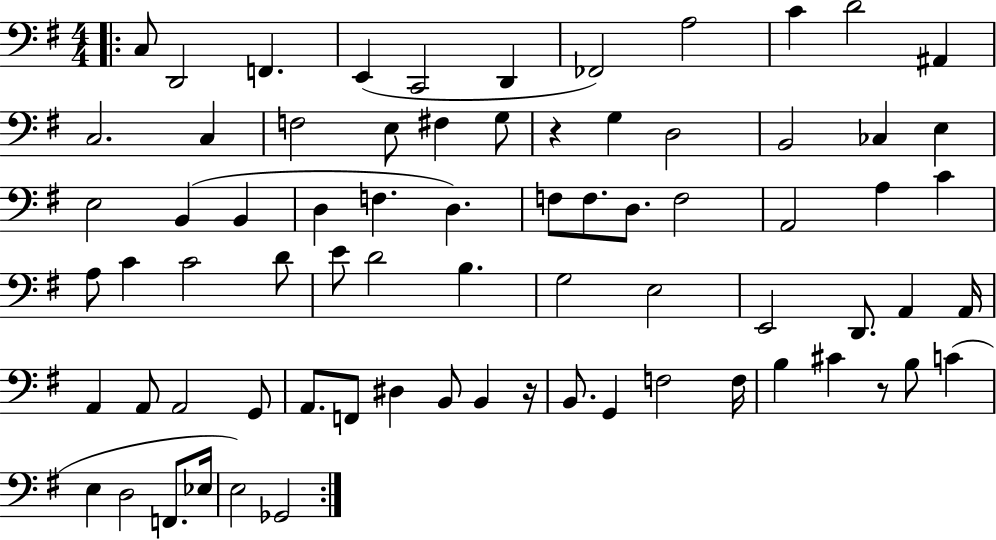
X:1
T:
M:4/4
L:1/8
K:G clef=bass
|: C, D,,4 =F,,3 | (E,,2 C,,4 D,,2 | _F,,4) A,4 | C2 D4 ^A,,2 |
C,6 C,2 | =F,4 E, ^F,2 G, | z2 G,2 D,4 | B,,4 _C,2 E,2 |
E,4 (B,,2 B,,2 | D,2 =F,3 D,3) | =F, =F,3/2 D,3/2 =F,4 | A,,4 A,2 C2 |
A, C2 C4 D | E D4 B,3 | G,4 E,4 | E,,4 D,,3/2 A,,2 A,,/2 |
A,,2 A,, A,,4 G,, | A,,3/2 =F,, ^D,2 B,, B,,2 z/2 | B,,3/2 G,,2 =F,4 =F,/2 | B,2 ^C2 z B, (=C2 |
E,2 D,4 =F,,3/2 _E,/2 | E,4) _G,,4 :|